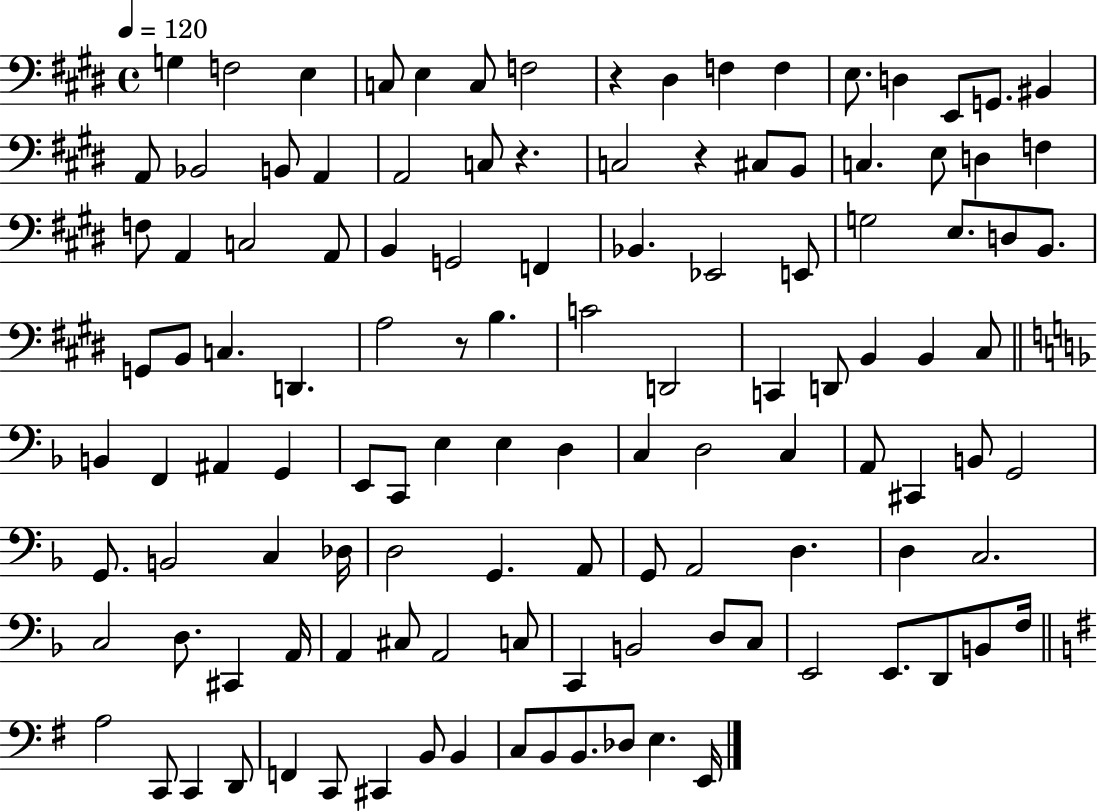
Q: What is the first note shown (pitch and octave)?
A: G3